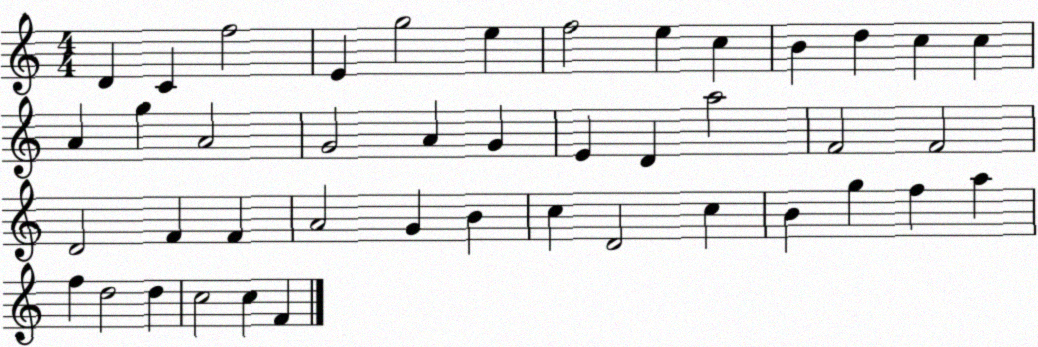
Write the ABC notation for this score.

X:1
T:
M:4/4
L:1/8
K:C
D2 C2 f4 | E2 g4 e2 | f4 e2 c2 | B2 d2 c2 c2 |
A2 g2 A4 | G4 A2 G2 | E2 D2 a4 | F4 F4 |
D4 F2 F2 | A4 G2 B2 | c2 D4 c2 | B2 g2 f2 a2 |
f2 d4 d2 | c4 c2 F2 |]